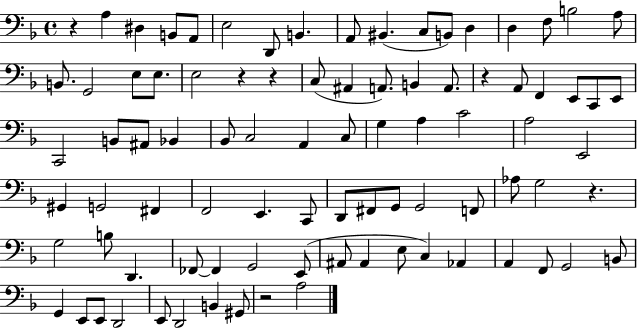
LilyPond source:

{
  \clef bass
  \time 4/4
  \defaultTimeSignature
  \key f \major
  r4 a4 dis4 b,8 a,8 | e2 d,8 b,4. | a,8 bis,4.( c8 b,8) d4 | d4 f8 b2 a8 | \break b,8. g,2 e8 e8. | e2 r4 r4 | c8( ais,4 a,8.) b,4 a,8. | r4 a,8 f,4 e,8 c,8 e,8 | \break c,2 b,8 ais,8 bes,4 | bes,8 c2 a,4 c8 | g4 a4 c'2 | a2 e,2 | \break gis,4 g,2 fis,4 | f,2 e,4. c,8 | d,8 fis,8 g,8 g,2 f,8 | aes8 g2 r4. | \break g2 b8 d,4. | fes,8~ fes,4 g,2 e,8( | ais,8 ais,4 e8 c4) aes,4 | a,4 f,8 g,2 b,8 | \break g,4 e,8 e,8 d,2 | e,8 d,2 b,4 gis,8 | r2 a2 | \bar "|."
}